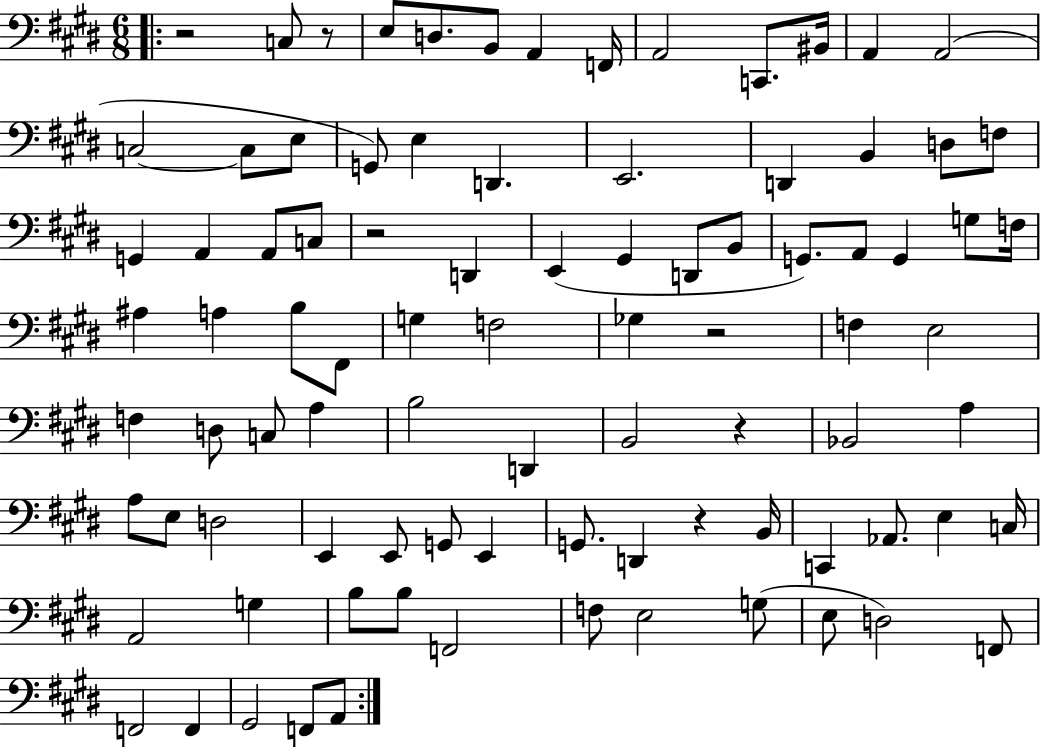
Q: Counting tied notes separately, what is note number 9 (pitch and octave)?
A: B#2